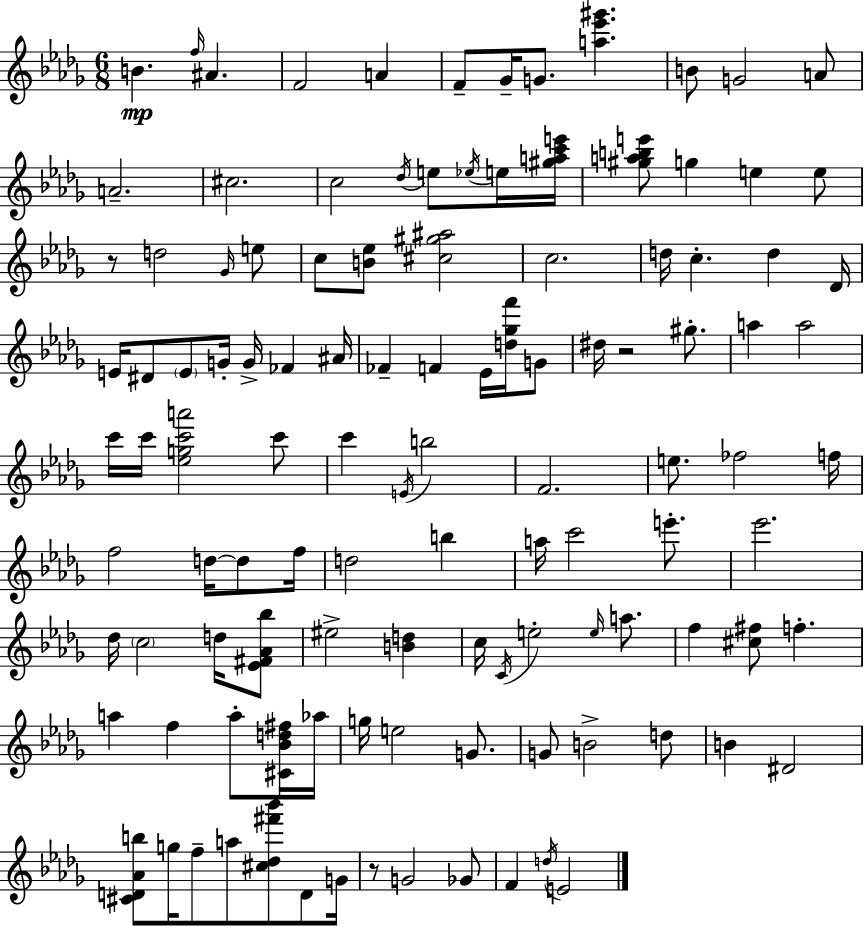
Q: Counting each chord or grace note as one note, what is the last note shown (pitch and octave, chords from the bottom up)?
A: E4